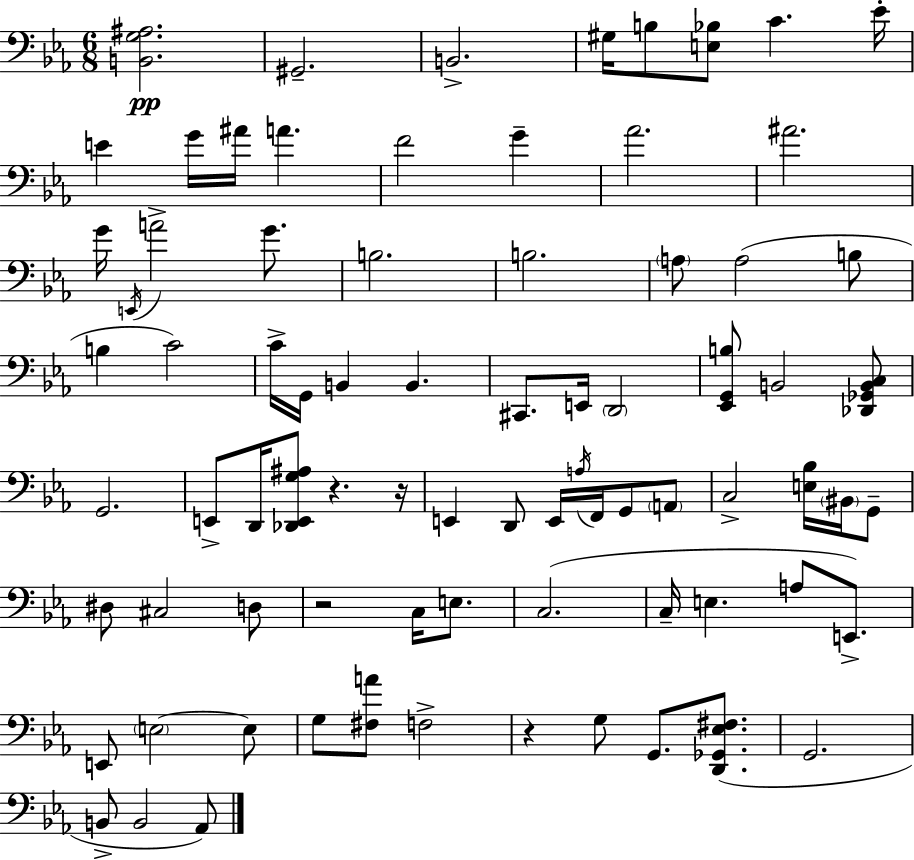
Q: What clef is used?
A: bass